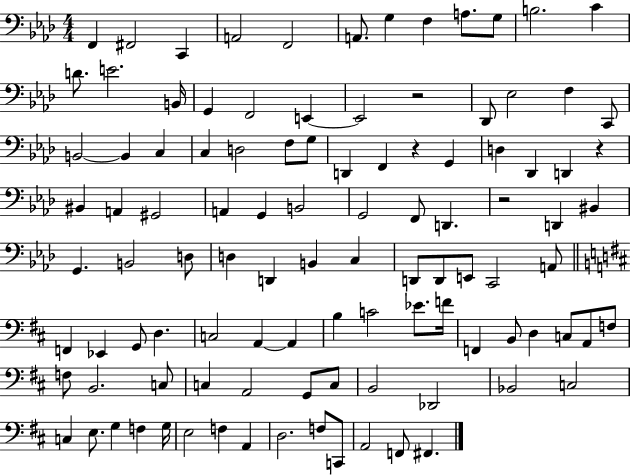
X:1
T:
M:4/4
L:1/8
K:Ab clef=bass
F,,2 ^F,,4 C,,2 | =A,,4 F,,4 | =A,,3/2 G,2 F,2 =A,3/2 G, | =B,6 C2 |
=D3/2 =E6 =B,,/2 | G,,2 F,,4 =E,,2- | =E,,4 z4 | D,, E,4 F,2 C,, |
=B,,4- =B,,2 C,2 | C,2 =D,4 F, G, | =D,,2 F,,2 z2 G,,2 | =D,2 _D,,2 =D,,2 z2 |
^B,,2 =A,,2 ^G,,4 | =A,,2 G,,2 =B,,4 | G,,4 F,, =D,,3 | z4 =D,,2 ^B,,2 |
G,,3 =B,,4 =D, | =D,2 =D,,2 =B,,2 C,2 | =D,, =D,, =E,, C,,4 =A,, ||
K:D clef=bass
=F,,2 _E,,2 G,, D,3 | =C,4 A,,2- A,,2 | B,2 =C4 _E3/2 =F/2 | =F,,2 B,, D,2 =C, A,, =F, |
=F, B,,6 =C, | =C,2 A,,4 G,, =C, | B,,4 _D,,4 | _B,,4 =C,4 |
=C,2 E,3/2 G,2 =F,2 G,/2 | E,4 =F,2 A,,2 | D,6 =F, =C,, | A,,4 =F,, ^F,,3 |]